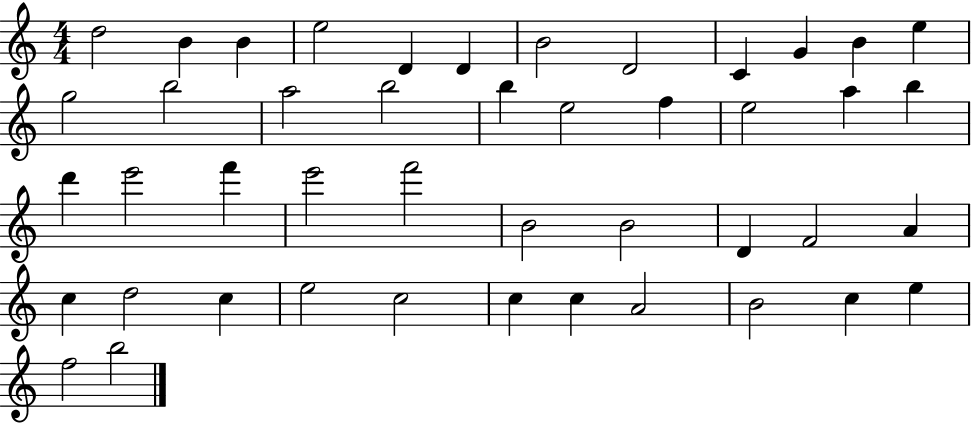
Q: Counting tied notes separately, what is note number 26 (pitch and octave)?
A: E6